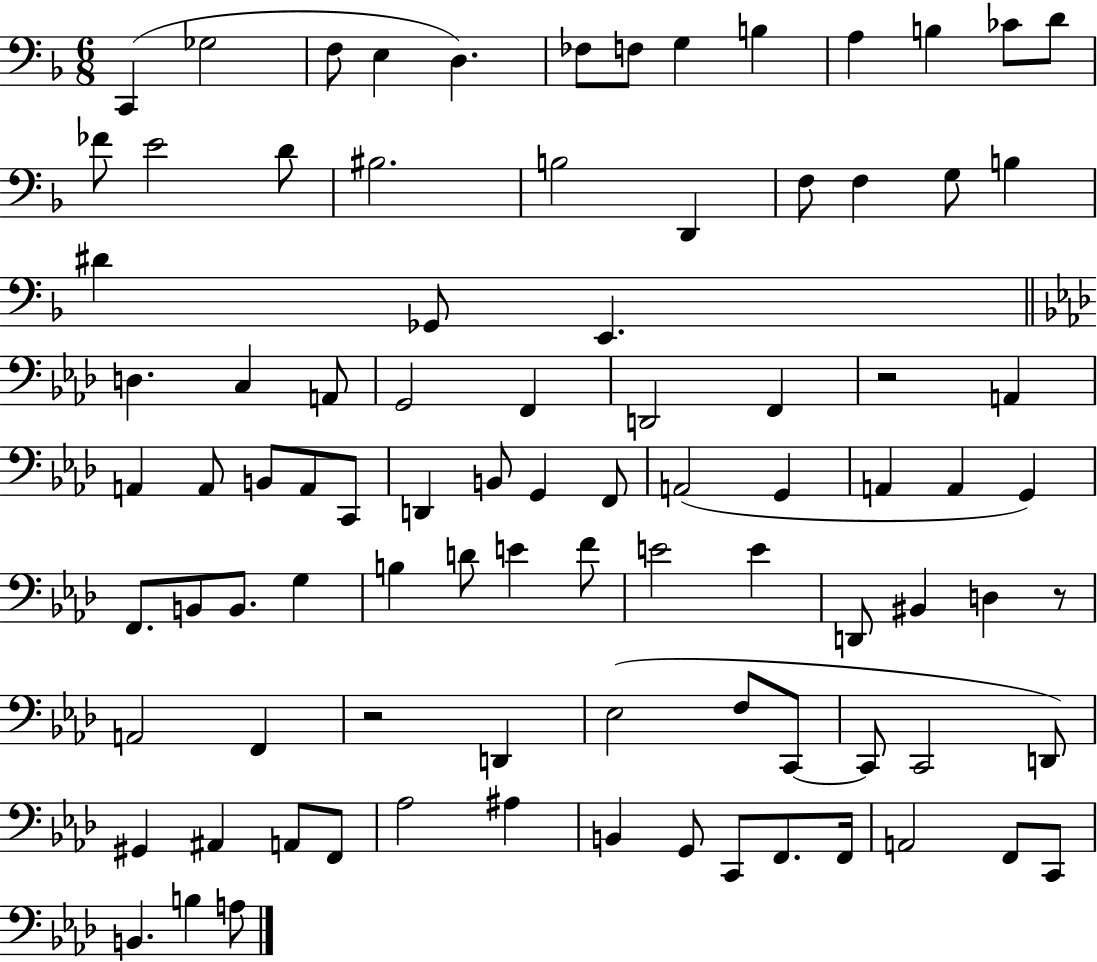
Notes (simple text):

C2/q Gb3/h F3/e E3/q D3/q. Fb3/e F3/e G3/q B3/q A3/q B3/q Cb4/e D4/e Fb4/e E4/h D4/e B#3/h. B3/h D2/q F3/e F3/q G3/e B3/q D#4/q Gb2/e E2/q. D3/q. C3/q A2/e G2/h F2/q D2/h F2/q R/h A2/q A2/q A2/e B2/e A2/e C2/e D2/q B2/e G2/q F2/e A2/h G2/q A2/q A2/q G2/q F2/e. B2/e B2/e. G3/q B3/q D4/e E4/q F4/e E4/h E4/q D2/e B#2/q D3/q R/e A2/h F2/q R/h D2/q Eb3/h F3/e C2/e C2/e C2/h D2/e G#2/q A#2/q A2/e F2/e Ab3/h A#3/q B2/q G2/e C2/e F2/e. F2/s A2/h F2/e C2/e B2/q. B3/q A3/e